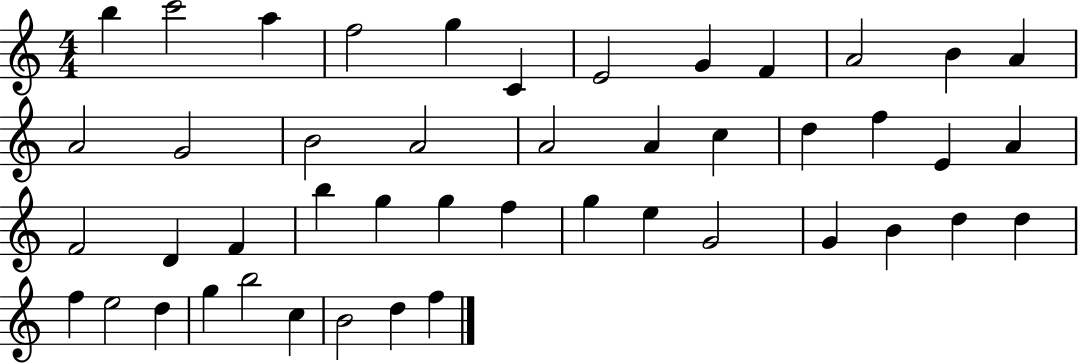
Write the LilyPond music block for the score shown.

{
  \clef treble
  \numericTimeSignature
  \time 4/4
  \key c \major
  b''4 c'''2 a''4 | f''2 g''4 c'4 | e'2 g'4 f'4 | a'2 b'4 a'4 | \break a'2 g'2 | b'2 a'2 | a'2 a'4 c''4 | d''4 f''4 e'4 a'4 | \break f'2 d'4 f'4 | b''4 g''4 g''4 f''4 | g''4 e''4 g'2 | g'4 b'4 d''4 d''4 | \break f''4 e''2 d''4 | g''4 b''2 c''4 | b'2 d''4 f''4 | \bar "|."
}